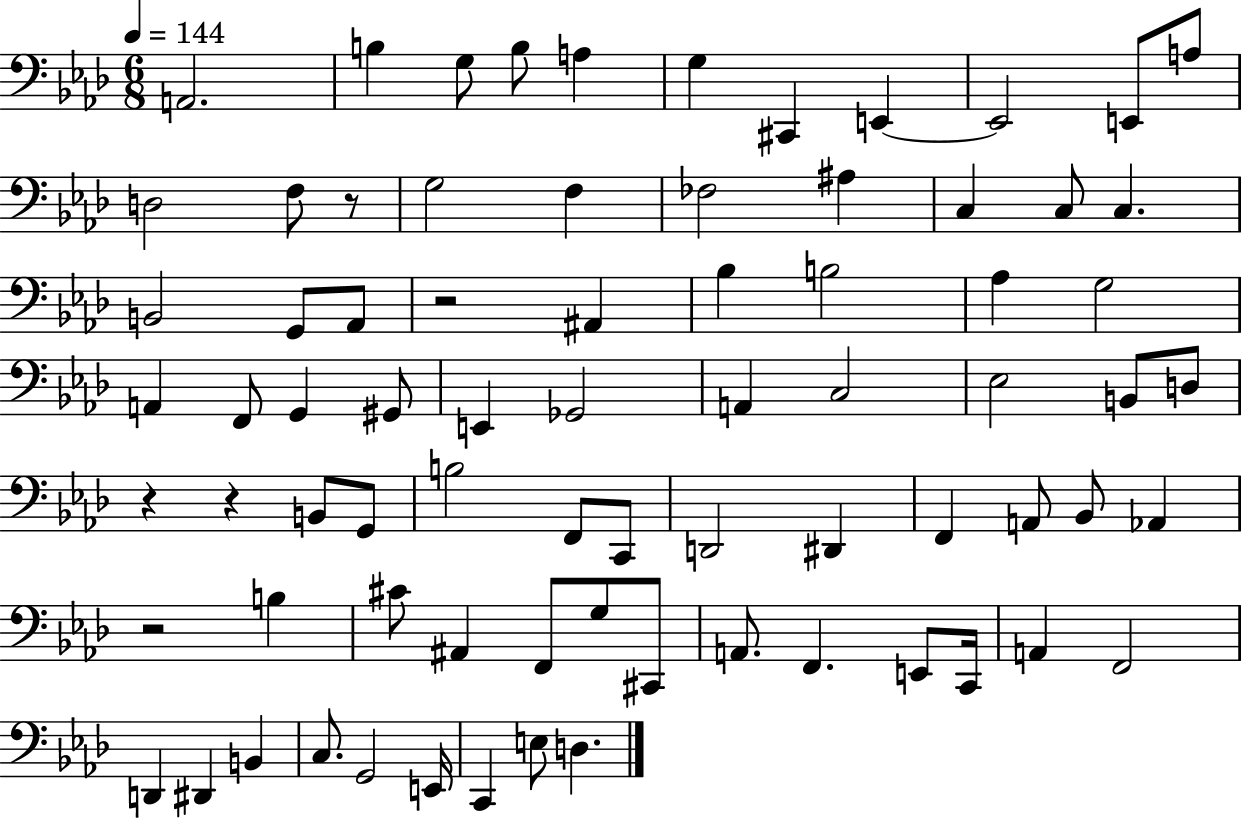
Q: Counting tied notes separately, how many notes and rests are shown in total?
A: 76